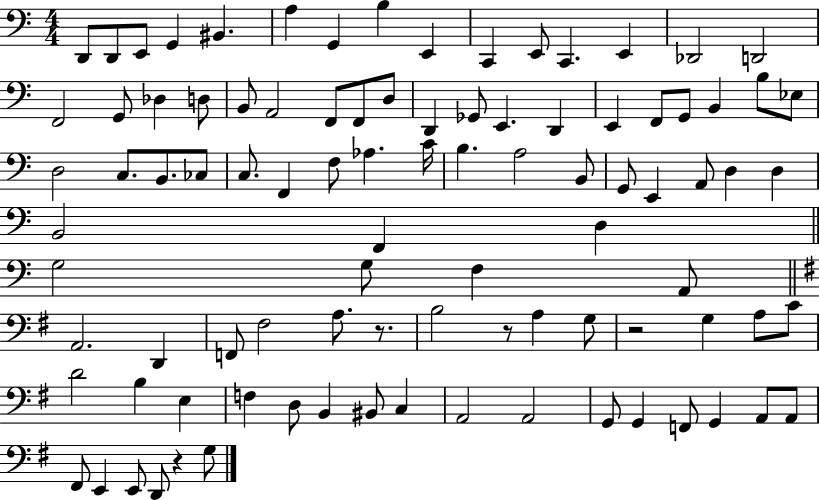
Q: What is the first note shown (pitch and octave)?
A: D2